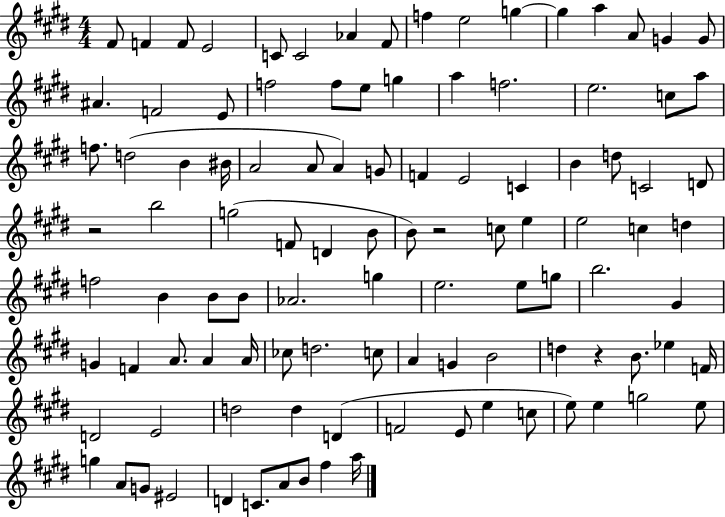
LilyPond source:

{
  \clef treble
  \numericTimeSignature
  \time 4/4
  \key e \major
  fis'8 f'4 f'8 e'2 | c'8 c'2 aes'4 fis'8 | f''4 e''2 g''4~ | g''4 a''4 a'8 g'4 g'8 | \break ais'4. f'2 e'8 | f''2 f''8 e''8 g''4 | a''4 f''2. | e''2. c''8 a''8 | \break f''8. d''2( b'4 bis'16 | a'2 a'8 a'4) g'8 | f'4 e'2 c'4 | b'4 d''8 c'2 d'8 | \break r2 b''2 | g''2( f'8 d'4 b'8 | b'8) r2 c''8 e''4 | e''2 c''4 d''4 | \break f''2 b'4 b'8 b'8 | aes'2. g''4 | e''2. e''8 g''8 | b''2. gis'4 | \break g'4 f'4 a'8. a'4 a'16 | ces''8 d''2. c''8 | a'4 g'4 b'2 | d''4 r4 b'8. ees''4 f'16 | \break d'2 e'2 | d''2 d''4 d'4( | f'2 e'8 e''4 c''8 | e''8) e''4 g''2 e''8 | \break g''4 a'8 g'8 eis'2 | d'4 c'8. a'8 b'8 fis''4 a''16 | \bar "|."
}